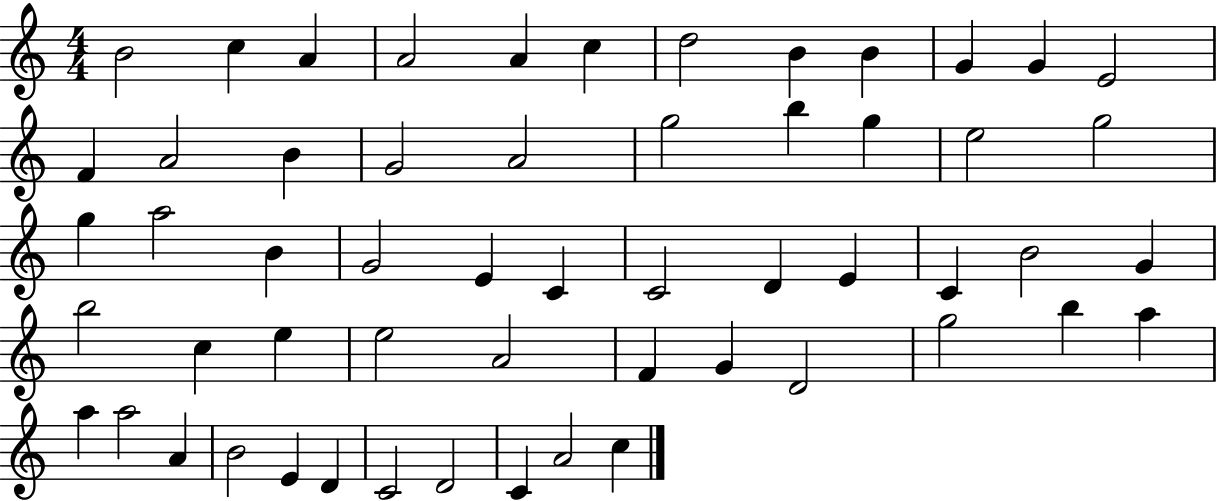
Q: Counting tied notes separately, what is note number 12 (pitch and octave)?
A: E4